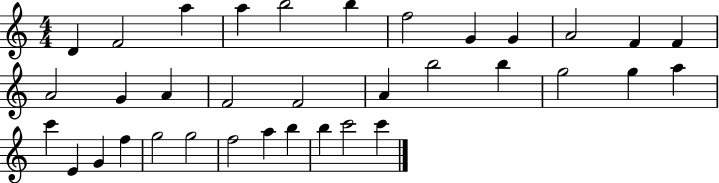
{
  \clef treble
  \numericTimeSignature
  \time 4/4
  \key c \major
  d'4 f'2 a''4 | a''4 b''2 b''4 | f''2 g'4 g'4 | a'2 f'4 f'4 | \break a'2 g'4 a'4 | f'2 f'2 | a'4 b''2 b''4 | g''2 g''4 a''4 | \break c'''4 e'4 g'4 f''4 | g''2 g''2 | f''2 a''4 b''4 | b''4 c'''2 c'''4 | \break \bar "|."
}